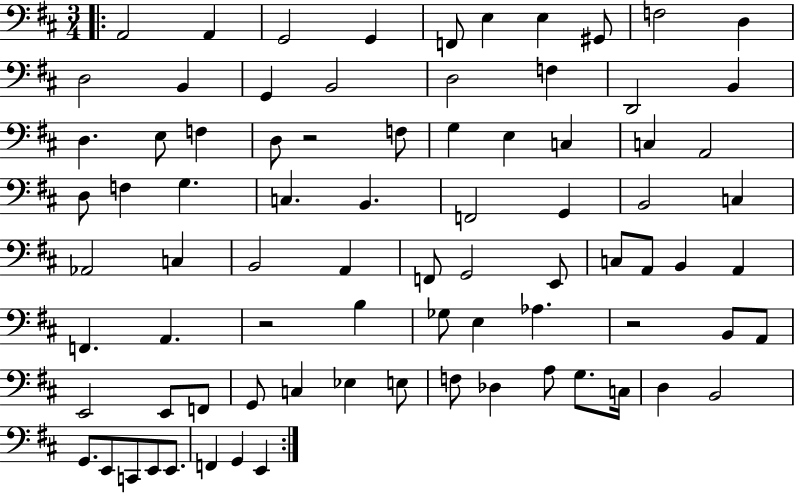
A2/h A2/q G2/h G2/q F2/e E3/q E3/q G#2/e F3/h D3/q D3/h B2/q G2/q B2/h D3/h F3/q D2/h B2/q D3/q. E3/e F3/q D3/e R/h F3/e G3/q E3/q C3/q C3/q A2/h D3/e F3/q G3/q. C3/q. B2/q. F2/h G2/q B2/h C3/q Ab2/h C3/q B2/h A2/q F2/e G2/h E2/e C3/e A2/e B2/q A2/q F2/q. A2/q. R/h B3/q Gb3/e E3/q Ab3/q. R/h B2/e A2/e E2/h E2/e F2/e G2/e C3/q Eb3/q E3/e F3/e Db3/q A3/e G3/e. C3/s D3/q B2/h G2/e. E2/e C2/e E2/e E2/e. F2/q G2/q E2/q